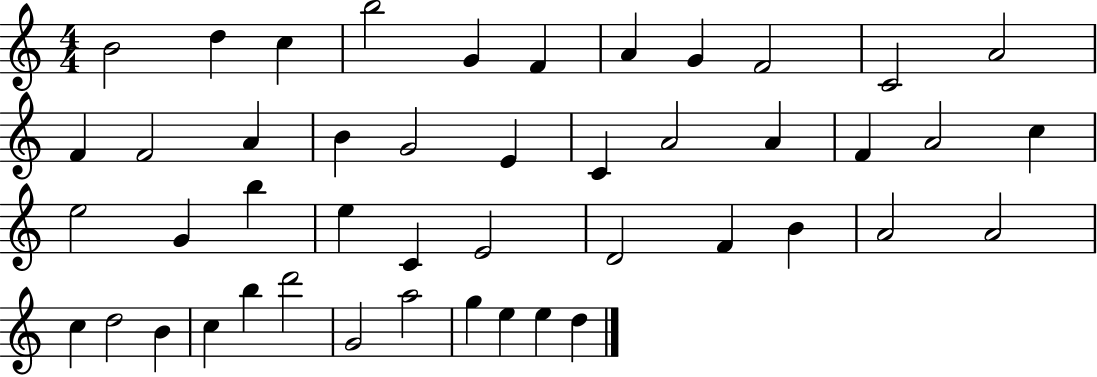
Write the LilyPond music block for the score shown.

{
  \clef treble
  \numericTimeSignature
  \time 4/4
  \key c \major
  b'2 d''4 c''4 | b''2 g'4 f'4 | a'4 g'4 f'2 | c'2 a'2 | \break f'4 f'2 a'4 | b'4 g'2 e'4 | c'4 a'2 a'4 | f'4 a'2 c''4 | \break e''2 g'4 b''4 | e''4 c'4 e'2 | d'2 f'4 b'4 | a'2 a'2 | \break c''4 d''2 b'4 | c''4 b''4 d'''2 | g'2 a''2 | g''4 e''4 e''4 d''4 | \break \bar "|."
}